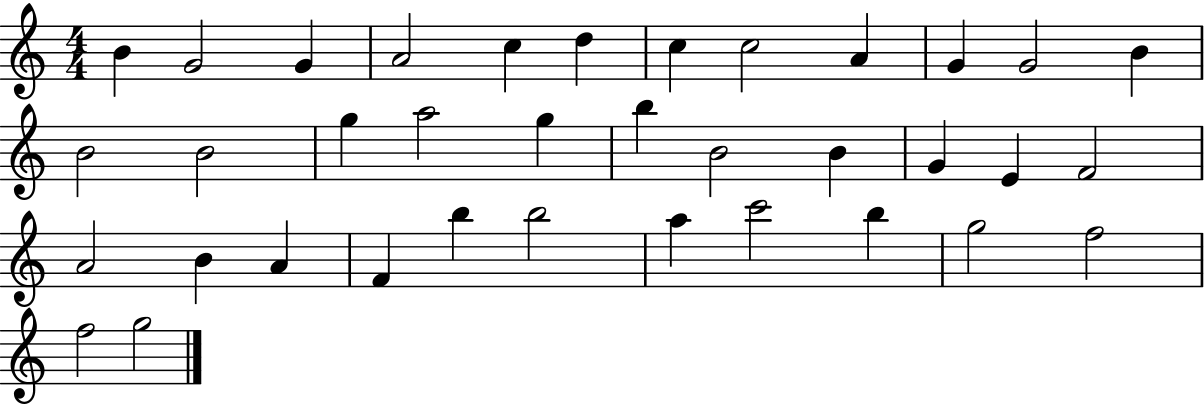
{
  \clef treble
  \numericTimeSignature
  \time 4/4
  \key c \major
  b'4 g'2 g'4 | a'2 c''4 d''4 | c''4 c''2 a'4 | g'4 g'2 b'4 | \break b'2 b'2 | g''4 a''2 g''4 | b''4 b'2 b'4 | g'4 e'4 f'2 | \break a'2 b'4 a'4 | f'4 b''4 b''2 | a''4 c'''2 b''4 | g''2 f''2 | \break f''2 g''2 | \bar "|."
}